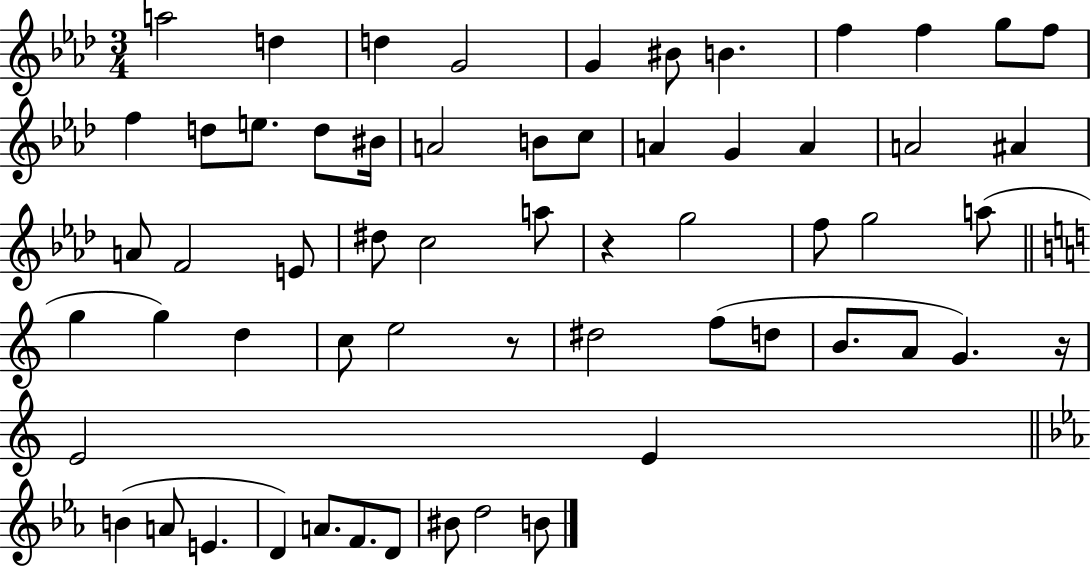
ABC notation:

X:1
T:
M:3/4
L:1/8
K:Ab
=a4 =d2 | =d2 G4 | G2 ^B =B3 | f2 f2 g f |
f2 =d =e3/2 =d ^B/2 | =A4 =B c | =A2 G2 =A2 | =A4 ^A2 |
=A F4 =E | ^d c4 =a | z2 g4 | f g4 (=a ||
K:Am
g2 g2) d2 | c e4 z | ^d4 (f =d | B3/2 A G3) z/2 |
E4 E2 ||
K:Eb
(=B2 =A =E3 | D2) =A3/2 F3/2 D | ^B d4 =B |]